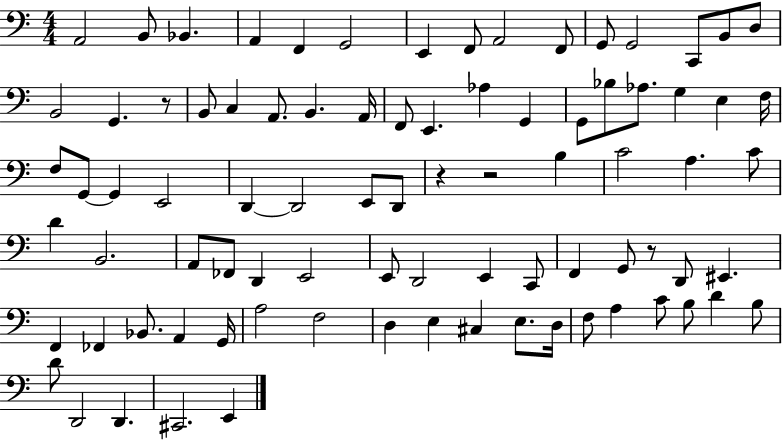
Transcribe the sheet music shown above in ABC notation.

X:1
T:
M:4/4
L:1/8
K:C clef=bass
A,,4 B,, _B,,3 | A,,2 F,,2 G,,4 | E,,2 F,, A,,4 F,, | G,, G,,4 C,, B,, D, |
B,,4 G,,3 z | B,, C,2 A,,3/2 B,,3 A,,/2 | F,, E,,3 _A,2 G,,2 | G,, _B, _A,3/2 G,2 E,2 F,/2 |
F, G,,- G,,2 E,,4 | D,,2- D,,4 E,, D,, | z2 z4 B,2 | C4 A,3 C |
D2 B,,6 | A,, _F,, D,,2 E,,4 | E,, D,,4 E,,2 C,, | F,,2 G,, z D,, ^E,,3 |
F,,2 _F,,2 _B,,3/2 A,,2 G,,/2 | A,4 F,4 | D,2 E,2 ^C,2 E,3/2 D,/2 | F, A,2 C B, D2 B, |
D D,,4 D,,3 | ^C,,6 E,,2 |]